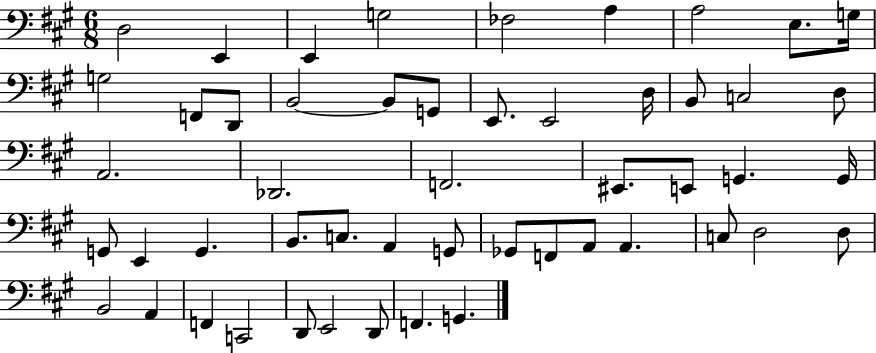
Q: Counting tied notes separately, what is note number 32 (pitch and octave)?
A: B2